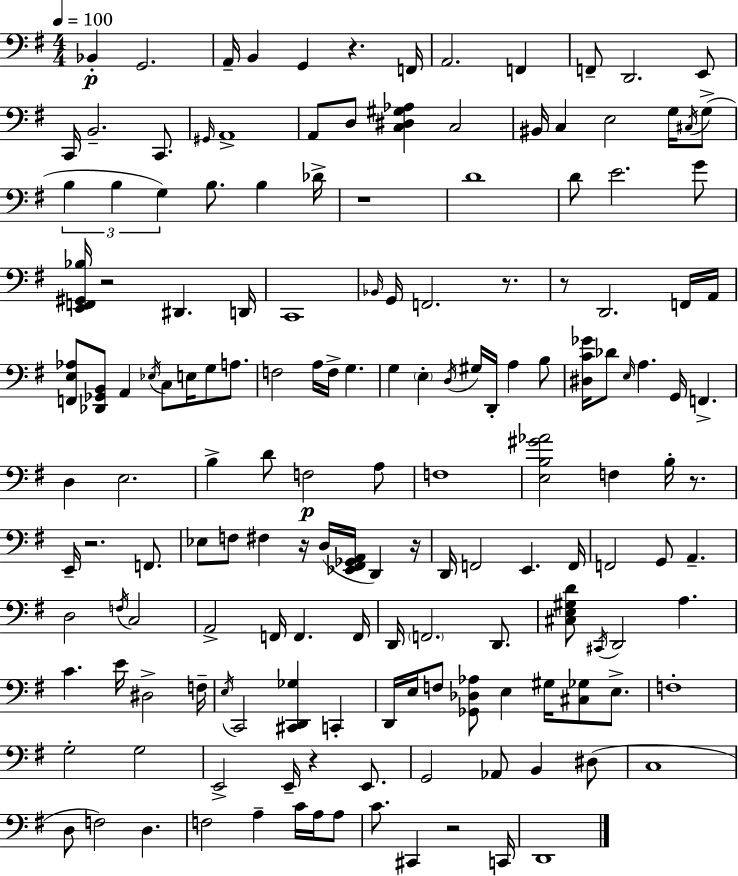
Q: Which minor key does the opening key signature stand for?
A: E minor